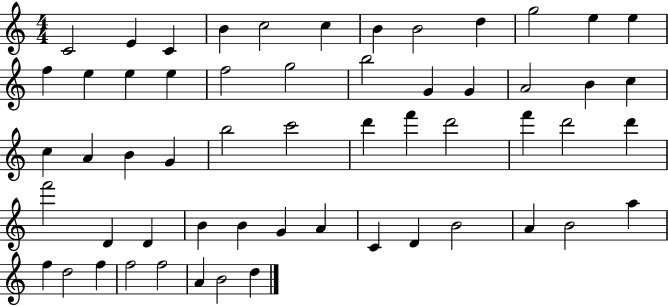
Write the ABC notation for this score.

X:1
T:
M:4/4
L:1/8
K:C
C4 E2 C2 | B2 c4 c2 | B2 B4 d2 | g4 e2 e2 |
f2 e2 e2 e2 | f4 g4 | b4 G2 G2 | A4 B2 c2 |
c2 A2 B2 G2 | b4 c'4 | d'2 f'2 d'4 | f'2 d'4 d'2 |
f'4 D2 D2 | B2 B2 G2 A2 | C2 D2 B4 | A2 B4 a2 |
f2 d4 f2 | f4 f4 | A2 B4 d2 |]